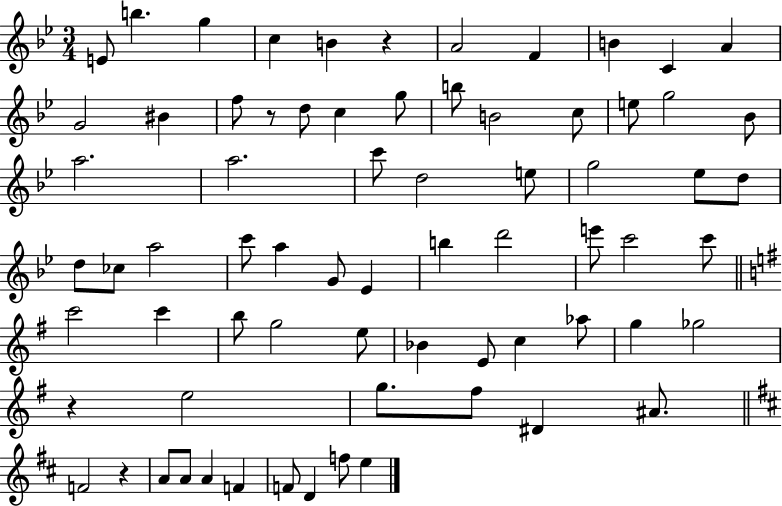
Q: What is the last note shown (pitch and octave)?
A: E5